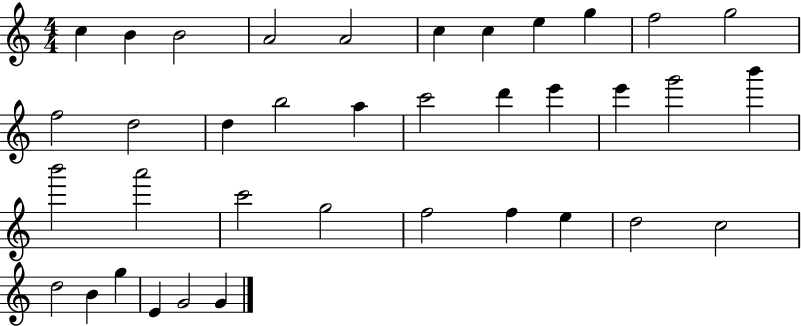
C5/q B4/q B4/h A4/h A4/h C5/q C5/q E5/q G5/q F5/h G5/h F5/h D5/h D5/q B5/h A5/q C6/h D6/q E6/q E6/q G6/h B6/q B6/h A6/h C6/h G5/h F5/h F5/q E5/q D5/h C5/h D5/h B4/q G5/q E4/q G4/h G4/q